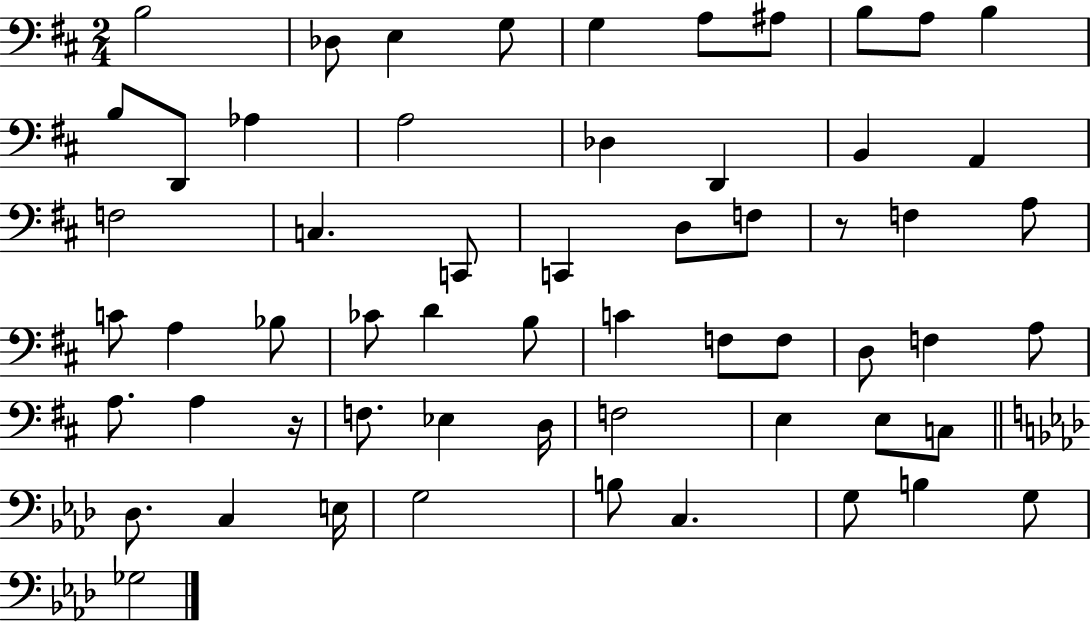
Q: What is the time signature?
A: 2/4